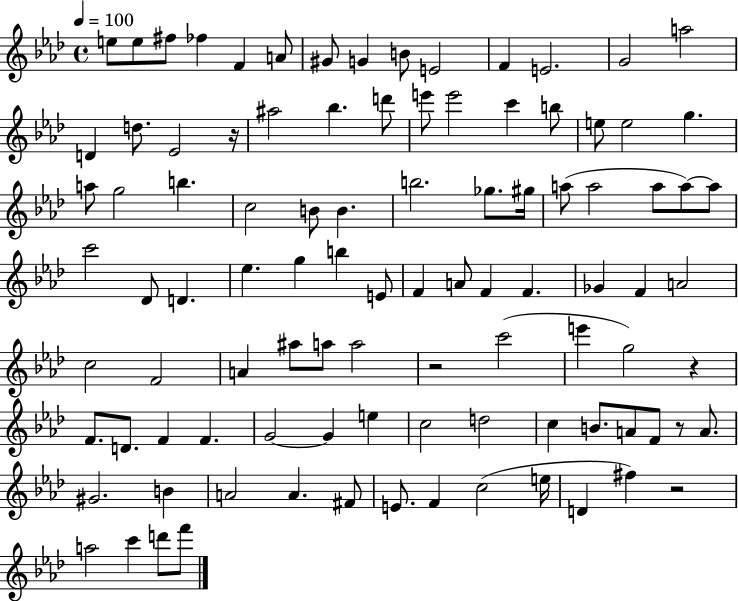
{
  \clef treble
  \time 4/4
  \defaultTimeSignature
  \key aes \major
  \tempo 4 = 100
  e''8 e''8 fis''8 fes''4 f'4 a'8 | gis'8 g'4 b'8 e'2 | f'4 e'2. | g'2 a''2 | \break d'4 d''8. ees'2 r16 | ais''2 bes''4. d'''8 | e'''8 e'''2 c'''4 b''8 | e''8 e''2 g''4. | \break a''8 g''2 b''4. | c''2 b'8 b'4. | b''2. ges''8. gis''16 | a''8( a''2 a''8 a''8~) a''8 | \break c'''2 des'8 d'4. | ees''4. g''4 b''4 e'8 | f'4 a'8 f'4 f'4. | ges'4 f'4 a'2 | \break c''2 f'2 | a'4 ais''8 a''8 a''2 | r2 c'''2( | e'''4 g''2) r4 | \break f'8. d'8. f'4 f'4. | g'2~ g'4 e''4 | c''2 d''2 | c''4 b'8. a'8 f'8 r8 a'8. | \break gis'2. b'4 | a'2 a'4. fis'8 | e'8. f'4 c''2( e''16 | d'4 fis''4) r2 | \break a''2 c'''4 d'''8 f'''8 | \bar "|."
}